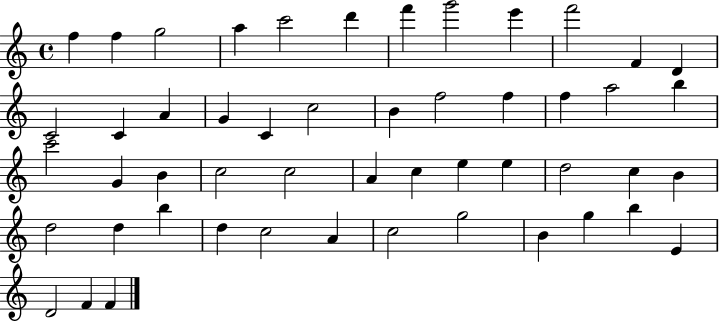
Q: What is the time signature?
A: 4/4